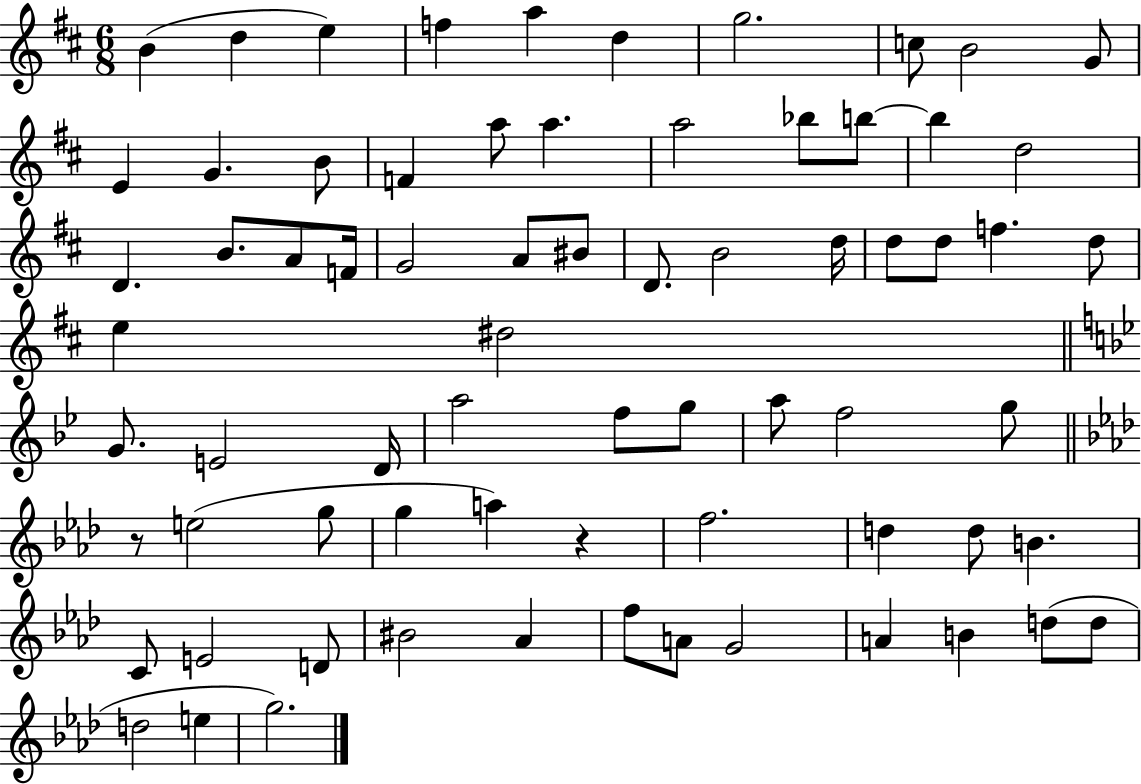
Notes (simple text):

B4/q D5/q E5/q F5/q A5/q D5/q G5/h. C5/e B4/h G4/e E4/q G4/q. B4/e F4/q A5/e A5/q. A5/h Bb5/e B5/e B5/q D5/h D4/q. B4/e. A4/e F4/s G4/h A4/e B#4/e D4/e. B4/h D5/s D5/e D5/e F5/q. D5/e E5/q D#5/h G4/e. E4/h D4/s A5/h F5/e G5/e A5/e F5/h G5/e R/e E5/h G5/e G5/q A5/q R/q F5/h. D5/q D5/e B4/q. C4/e E4/h D4/e B#4/h Ab4/q F5/e A4/e G4/h A4/q B4/q D5/e D5/e D5/h E5/q G5/h.